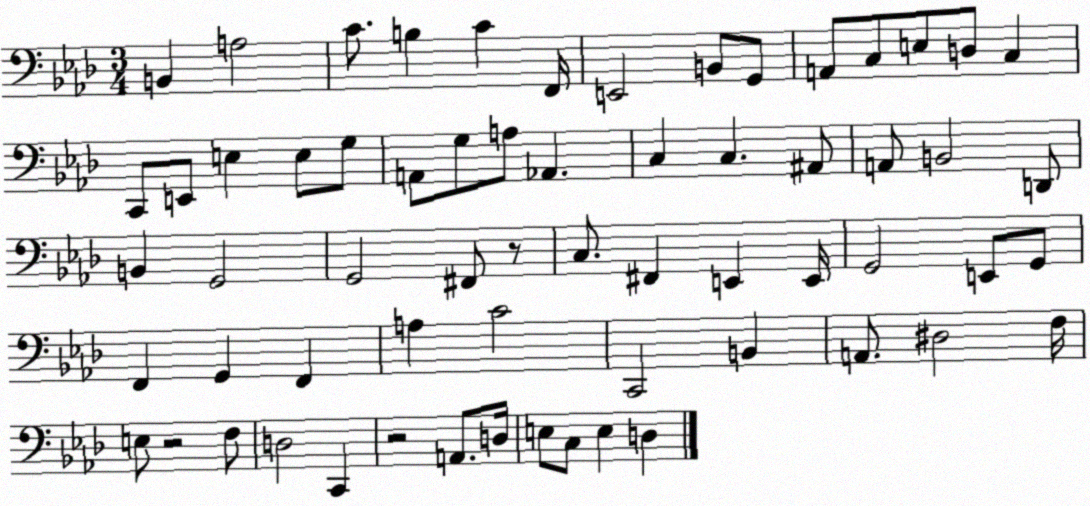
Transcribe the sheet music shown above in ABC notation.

X:1
T:
M:3/4
L:1/8
K:Ab clef=bass
=B,,2 =A,4 | C3/2 =B,2 C2 F,,/2 | =E,,4 =B,, G,, | =A,, C, =E, =D, C,2 |
C,, =E,, =E,2 =E, G, | =A,, G, =A, _A,,3 | C,2 C,3 ^A,, | =A,, =B,,4 =D,, |
=B,,2 G,,4 | G,,4 ^F,, z | C,3/2 ^F,,2 =E,,2 =E,,/2 | G,,4 =E,, G,, |
F,,2 G,,2 F,,2 | =A,2 C4 | C,,4 =B,,2 | =A,,3/2 ^D,4 F,/2 |
=E, z4 F, | =D,4 C,,2 | z4 =A,,3/2 =D,/2 | =E, C, =E,2 =D,2 |]